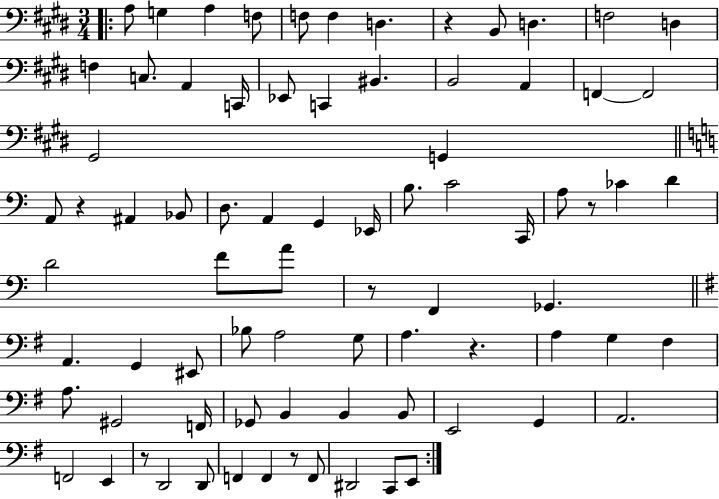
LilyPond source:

{
  \clef bass
  \numericTimeSignature
  \time 3/4
  \key e \major
  \repeat volta 2 { \bar ".|:" a8 g4 a4 f8 | f8 f4 d4. | r4 b,8 d4. | f2 d4 | \break f4 c8. a,4 c,16 | ees,8 c,4 bis,4. | b,2 a,4 | f,4~ f,2 | \break gis,2 g,4 | \bar "||" \break \key a \minor a,8 r4 ais,4 bes,8 | d8. a,4 g,4 ees,16 | b8. c'2 c,16 | a8 r8 ces'4 d'4 | \break d'2 f'8 a'8 | r8 f,4 ges,4. | \bar "||" \break \key g \major a,4. g,4 eis,8 | bes8 a2 g8 | a4. r4. | a4 g4 fis4 | \break a8. gis,2 f,16 | ges,8 b,4 b,4 b,8 | e,2 g,4 | a,2. | \break f,2 e,4 | r8 d,2 d,8 | f,4 f,4 r8 f,8 | dis,2 c,8 e,8 | \break }
}